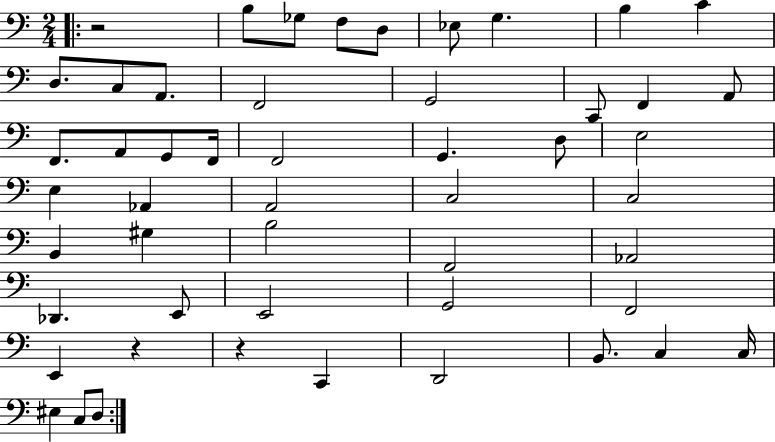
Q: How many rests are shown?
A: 3